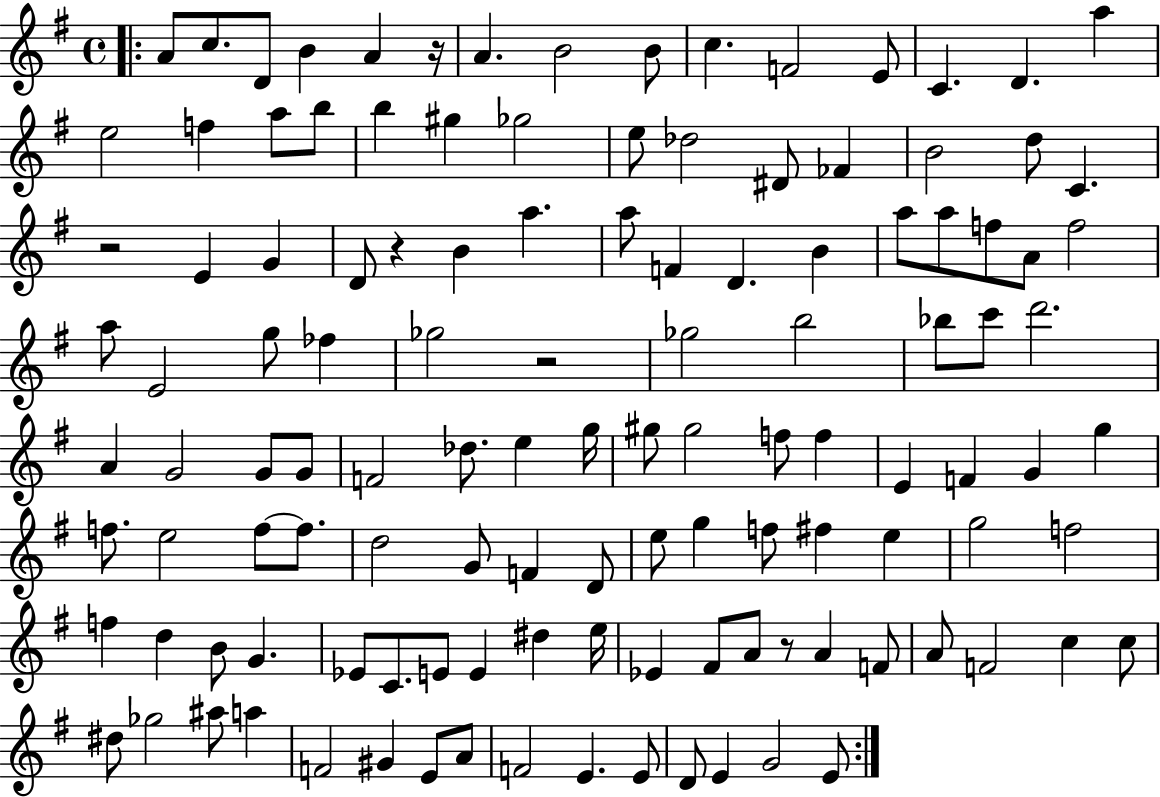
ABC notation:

X:1
T:
M:C
L:1/8
K:G
|: A c3/2 D B2 A2 z/2 | A3 B4 B | c3 =F4 E | C3 D3 a2 |
e4 =f2 a b | b2 ^g2 _g4 | e _d4 ^D _F2 | B4 d C3 |
z4 E2 G2 | D z2 B2 a3 | a =F2 D3 B2 | a a =f A =f4 |
a E4 g _f2 | _g4 z4 | _g4 b4 | _b c' d'6 |
A2 G4 G G | =F4 _d3/2 e2 g/2 | ^g ^g4 =f =f2 | E2 =F2 G2 g2 |
=f3/2 e4 =f- =f3/2 | d4 G =F2 D | e g2 =f ^f2 e2 | g4 =f4 |
=f2 d2 B G3 | _E C3/2 =E =E2 ^d2 =e/2 | _E2 F A z A2 =F | A =F4 c2 c |
^d _g4 ^a =a2 | =F4 ^G2 E A | =F4 E3 E | D E2 G4 E :|